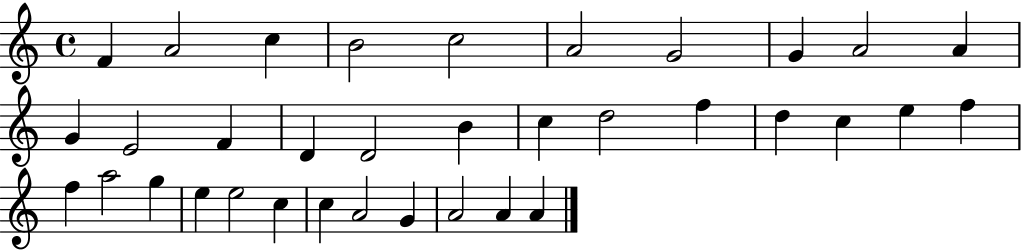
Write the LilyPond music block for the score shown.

{
  \clef treble
  \time 4/4
  \defaultTimeSignature
  \key c \major
  f'4 a'2 c''4 | b'2 c''2 | a'2 g'2 | g'4 a'2 a'4 | \break g'4 e'2 f'4 | d'4 d'2 b'4 | c''4 d''2 f''4 | d''4 c''4 e''4 f''4 | \break f''4 a''2 g''4 | e''4 e''2 c''4 | c''4 a'2 g'4 | a'2 a'4 a'4 | \break \bar "|."
}